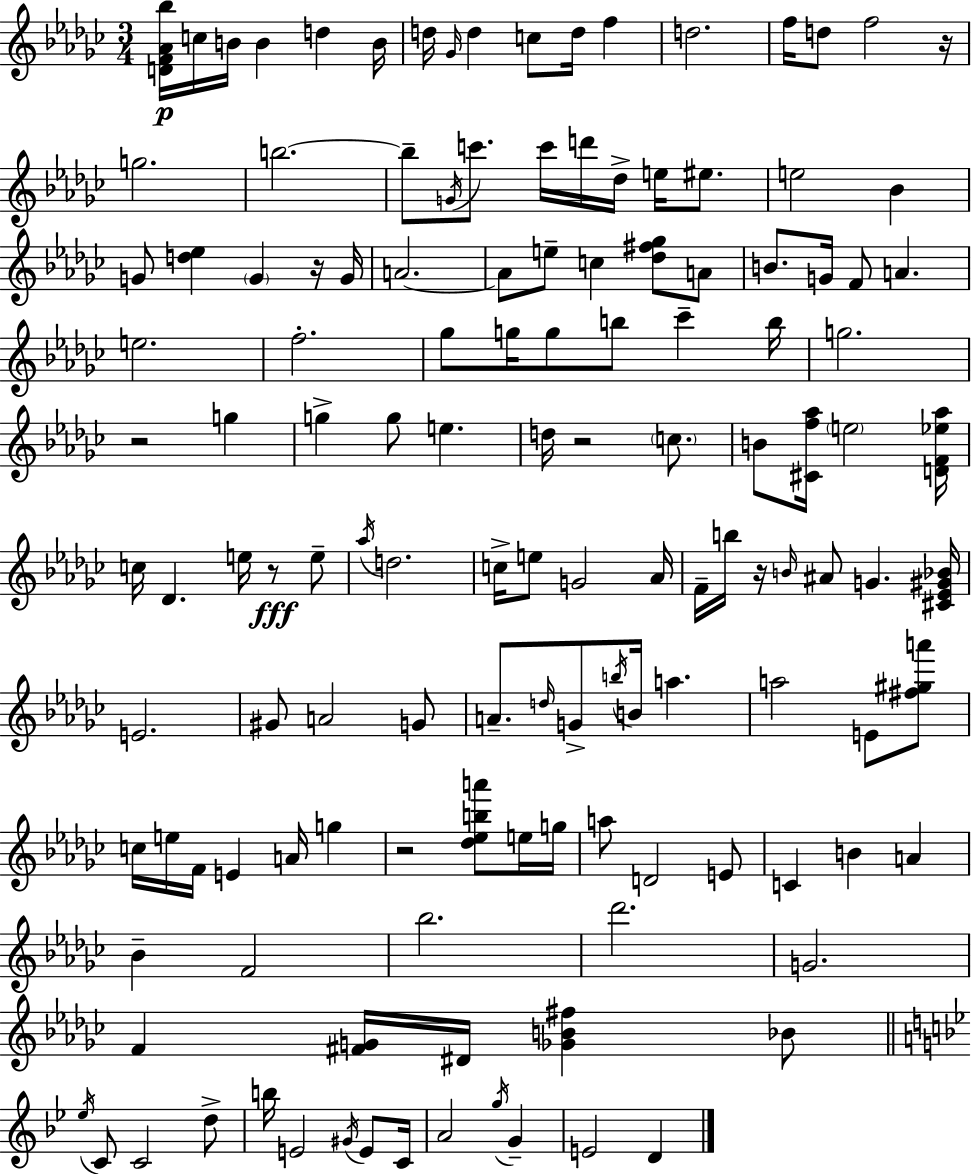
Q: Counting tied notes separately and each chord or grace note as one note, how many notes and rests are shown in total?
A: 136